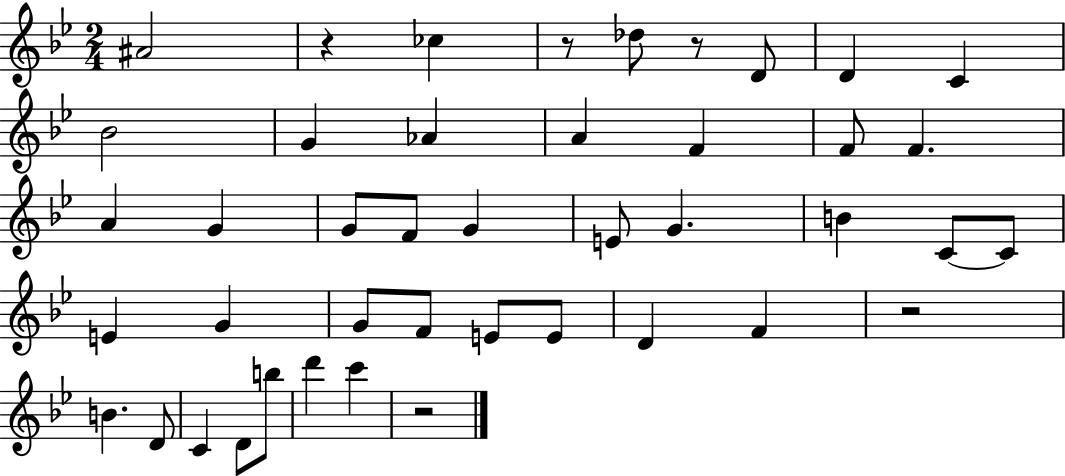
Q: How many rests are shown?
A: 5